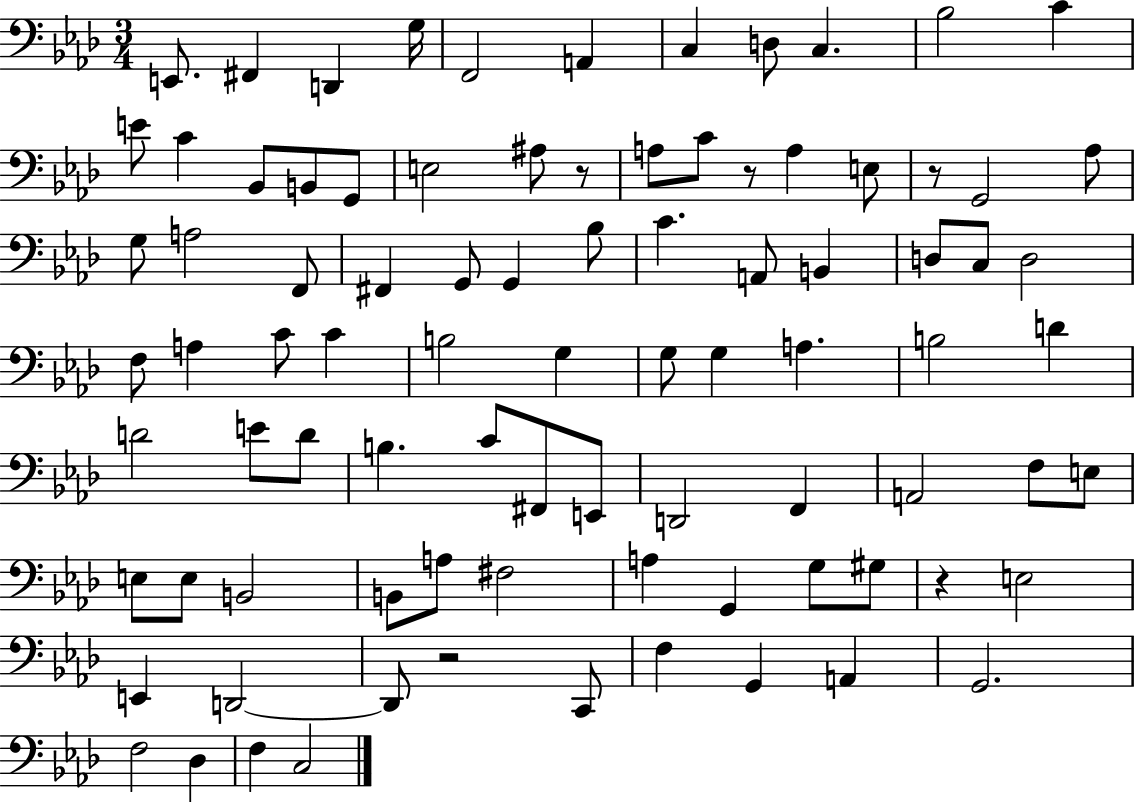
X:1
T:
M:3/4
L:1/8
K:Ab clef=bass
=E,,3/2 ^F,,2 =D,,2 G,/2 | F,,4 =A,,2 | C,2 =D, C,3 | B,4 C2 |
=E C2 B,, =B,, G,, | =E,4 ^A, z | =A, C z =A,2 =E, | z G,,4 A, |
G, =A,4 F,, | ^F,,2 G,, G,,2 B, | C3 =A,, =B,,2 | =D, C, =D,4 |
F, =A,2 C C2 | =B,4 G,2 | G, G,2 =A,3 | =B,4 =D2 |
=D4 =E =D | =B,3 C ^F,, =E,, | =D,,4 F,,2 | =A,,4 F, =E, |
=E, =E, =B,,4 | =B,, =A, ^F,4 | =A,2 G,,2 G, ^G, | z2 =E,4 |
=E,,2 =D,,4- | =D,, z4 C,, | F,2 G,,2 =A,,2 | G,,6 |
F,4 D,2 | F,2 C,4 |]